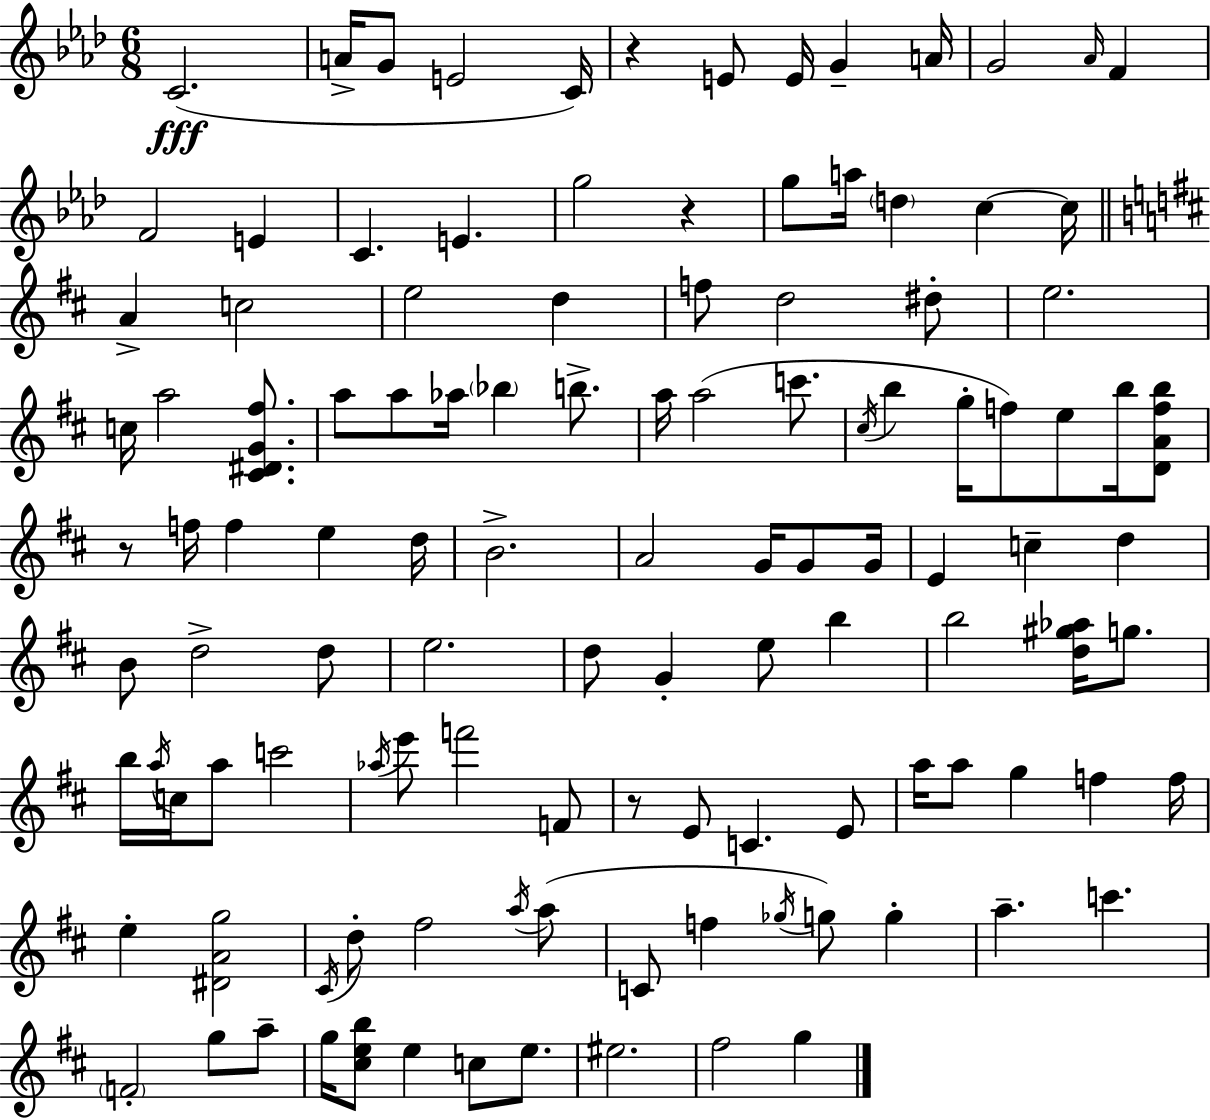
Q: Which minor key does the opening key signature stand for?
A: F minor